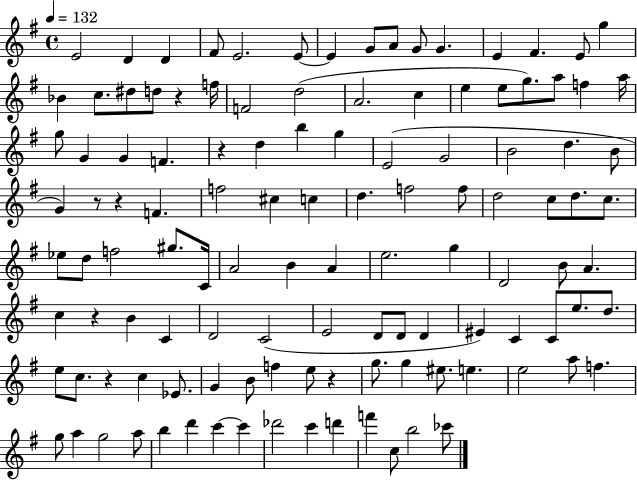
{
  \clef treble
  \time 4/4
  \defaultTimeSignature
  \key g \major
  \tempo 4 = 132
  e'2 d'4 d'4 | fis'8 e'2. e'8~ | e'4 g'8 a'8 g'8 g'4. | e'4 fis'4. e'8 g''4 | \break bes'4 c''8. dis''8 d''8 r4 f''16 | f'2 d''2( | a'2. c''4 | e''4 e''8 g''8.) a''8 f''4 a''16 | \break g''8 g'4 g'4 f'4. | r4 d''4 b''4 g''4 | e'2( g'2 | b'2 d''4. b'8 | \break g'4) r8 r4 f'4. | f''2 cis''4 c''4 | d''4. f''2 f''8 | d''2 c''8 d''8. c''8. | \break ees''8 d''8 f''2 gis''8. c'16 | a'2 b'4 a'4 | e''2. g''4 | d'2 b'8 a'4. | \break c''4 r4 b'4 c'4 | d'2 c'2( | e'2 d'8 d'8 d'4 | eis'4) c'4 c'8 e''8. d''8. | \break e''8 c''8. r4 c''4 ees'8. | g'4 b'8 f''4 e''8 r4 | g''8. g''4 eis''8. e''4. | e''2 a''8 f''4. | \break g''8 a''4 g''2 a''8 | b''4 d'''4 c'''4~ c'''4 | des'''2 c'''4 d'''4 | f'''4 c''8 b''2 ces'''8 | \break \bar "|."
}